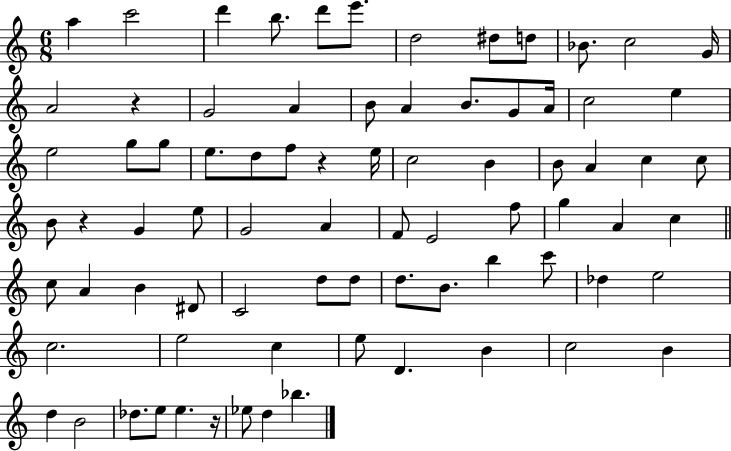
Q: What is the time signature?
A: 6/8